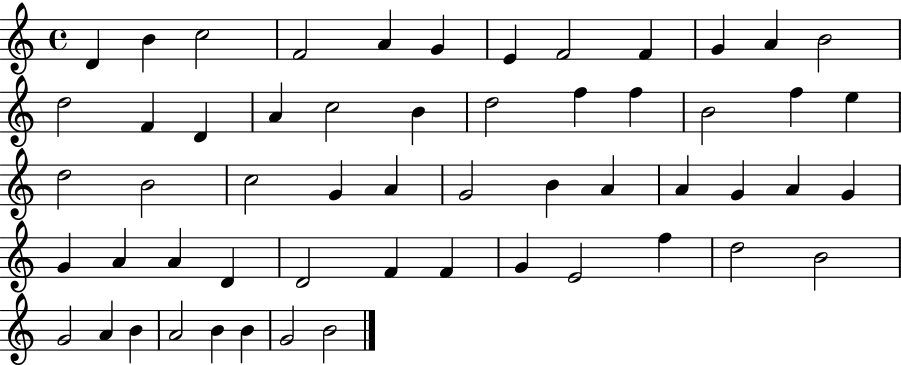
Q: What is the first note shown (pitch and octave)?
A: D4